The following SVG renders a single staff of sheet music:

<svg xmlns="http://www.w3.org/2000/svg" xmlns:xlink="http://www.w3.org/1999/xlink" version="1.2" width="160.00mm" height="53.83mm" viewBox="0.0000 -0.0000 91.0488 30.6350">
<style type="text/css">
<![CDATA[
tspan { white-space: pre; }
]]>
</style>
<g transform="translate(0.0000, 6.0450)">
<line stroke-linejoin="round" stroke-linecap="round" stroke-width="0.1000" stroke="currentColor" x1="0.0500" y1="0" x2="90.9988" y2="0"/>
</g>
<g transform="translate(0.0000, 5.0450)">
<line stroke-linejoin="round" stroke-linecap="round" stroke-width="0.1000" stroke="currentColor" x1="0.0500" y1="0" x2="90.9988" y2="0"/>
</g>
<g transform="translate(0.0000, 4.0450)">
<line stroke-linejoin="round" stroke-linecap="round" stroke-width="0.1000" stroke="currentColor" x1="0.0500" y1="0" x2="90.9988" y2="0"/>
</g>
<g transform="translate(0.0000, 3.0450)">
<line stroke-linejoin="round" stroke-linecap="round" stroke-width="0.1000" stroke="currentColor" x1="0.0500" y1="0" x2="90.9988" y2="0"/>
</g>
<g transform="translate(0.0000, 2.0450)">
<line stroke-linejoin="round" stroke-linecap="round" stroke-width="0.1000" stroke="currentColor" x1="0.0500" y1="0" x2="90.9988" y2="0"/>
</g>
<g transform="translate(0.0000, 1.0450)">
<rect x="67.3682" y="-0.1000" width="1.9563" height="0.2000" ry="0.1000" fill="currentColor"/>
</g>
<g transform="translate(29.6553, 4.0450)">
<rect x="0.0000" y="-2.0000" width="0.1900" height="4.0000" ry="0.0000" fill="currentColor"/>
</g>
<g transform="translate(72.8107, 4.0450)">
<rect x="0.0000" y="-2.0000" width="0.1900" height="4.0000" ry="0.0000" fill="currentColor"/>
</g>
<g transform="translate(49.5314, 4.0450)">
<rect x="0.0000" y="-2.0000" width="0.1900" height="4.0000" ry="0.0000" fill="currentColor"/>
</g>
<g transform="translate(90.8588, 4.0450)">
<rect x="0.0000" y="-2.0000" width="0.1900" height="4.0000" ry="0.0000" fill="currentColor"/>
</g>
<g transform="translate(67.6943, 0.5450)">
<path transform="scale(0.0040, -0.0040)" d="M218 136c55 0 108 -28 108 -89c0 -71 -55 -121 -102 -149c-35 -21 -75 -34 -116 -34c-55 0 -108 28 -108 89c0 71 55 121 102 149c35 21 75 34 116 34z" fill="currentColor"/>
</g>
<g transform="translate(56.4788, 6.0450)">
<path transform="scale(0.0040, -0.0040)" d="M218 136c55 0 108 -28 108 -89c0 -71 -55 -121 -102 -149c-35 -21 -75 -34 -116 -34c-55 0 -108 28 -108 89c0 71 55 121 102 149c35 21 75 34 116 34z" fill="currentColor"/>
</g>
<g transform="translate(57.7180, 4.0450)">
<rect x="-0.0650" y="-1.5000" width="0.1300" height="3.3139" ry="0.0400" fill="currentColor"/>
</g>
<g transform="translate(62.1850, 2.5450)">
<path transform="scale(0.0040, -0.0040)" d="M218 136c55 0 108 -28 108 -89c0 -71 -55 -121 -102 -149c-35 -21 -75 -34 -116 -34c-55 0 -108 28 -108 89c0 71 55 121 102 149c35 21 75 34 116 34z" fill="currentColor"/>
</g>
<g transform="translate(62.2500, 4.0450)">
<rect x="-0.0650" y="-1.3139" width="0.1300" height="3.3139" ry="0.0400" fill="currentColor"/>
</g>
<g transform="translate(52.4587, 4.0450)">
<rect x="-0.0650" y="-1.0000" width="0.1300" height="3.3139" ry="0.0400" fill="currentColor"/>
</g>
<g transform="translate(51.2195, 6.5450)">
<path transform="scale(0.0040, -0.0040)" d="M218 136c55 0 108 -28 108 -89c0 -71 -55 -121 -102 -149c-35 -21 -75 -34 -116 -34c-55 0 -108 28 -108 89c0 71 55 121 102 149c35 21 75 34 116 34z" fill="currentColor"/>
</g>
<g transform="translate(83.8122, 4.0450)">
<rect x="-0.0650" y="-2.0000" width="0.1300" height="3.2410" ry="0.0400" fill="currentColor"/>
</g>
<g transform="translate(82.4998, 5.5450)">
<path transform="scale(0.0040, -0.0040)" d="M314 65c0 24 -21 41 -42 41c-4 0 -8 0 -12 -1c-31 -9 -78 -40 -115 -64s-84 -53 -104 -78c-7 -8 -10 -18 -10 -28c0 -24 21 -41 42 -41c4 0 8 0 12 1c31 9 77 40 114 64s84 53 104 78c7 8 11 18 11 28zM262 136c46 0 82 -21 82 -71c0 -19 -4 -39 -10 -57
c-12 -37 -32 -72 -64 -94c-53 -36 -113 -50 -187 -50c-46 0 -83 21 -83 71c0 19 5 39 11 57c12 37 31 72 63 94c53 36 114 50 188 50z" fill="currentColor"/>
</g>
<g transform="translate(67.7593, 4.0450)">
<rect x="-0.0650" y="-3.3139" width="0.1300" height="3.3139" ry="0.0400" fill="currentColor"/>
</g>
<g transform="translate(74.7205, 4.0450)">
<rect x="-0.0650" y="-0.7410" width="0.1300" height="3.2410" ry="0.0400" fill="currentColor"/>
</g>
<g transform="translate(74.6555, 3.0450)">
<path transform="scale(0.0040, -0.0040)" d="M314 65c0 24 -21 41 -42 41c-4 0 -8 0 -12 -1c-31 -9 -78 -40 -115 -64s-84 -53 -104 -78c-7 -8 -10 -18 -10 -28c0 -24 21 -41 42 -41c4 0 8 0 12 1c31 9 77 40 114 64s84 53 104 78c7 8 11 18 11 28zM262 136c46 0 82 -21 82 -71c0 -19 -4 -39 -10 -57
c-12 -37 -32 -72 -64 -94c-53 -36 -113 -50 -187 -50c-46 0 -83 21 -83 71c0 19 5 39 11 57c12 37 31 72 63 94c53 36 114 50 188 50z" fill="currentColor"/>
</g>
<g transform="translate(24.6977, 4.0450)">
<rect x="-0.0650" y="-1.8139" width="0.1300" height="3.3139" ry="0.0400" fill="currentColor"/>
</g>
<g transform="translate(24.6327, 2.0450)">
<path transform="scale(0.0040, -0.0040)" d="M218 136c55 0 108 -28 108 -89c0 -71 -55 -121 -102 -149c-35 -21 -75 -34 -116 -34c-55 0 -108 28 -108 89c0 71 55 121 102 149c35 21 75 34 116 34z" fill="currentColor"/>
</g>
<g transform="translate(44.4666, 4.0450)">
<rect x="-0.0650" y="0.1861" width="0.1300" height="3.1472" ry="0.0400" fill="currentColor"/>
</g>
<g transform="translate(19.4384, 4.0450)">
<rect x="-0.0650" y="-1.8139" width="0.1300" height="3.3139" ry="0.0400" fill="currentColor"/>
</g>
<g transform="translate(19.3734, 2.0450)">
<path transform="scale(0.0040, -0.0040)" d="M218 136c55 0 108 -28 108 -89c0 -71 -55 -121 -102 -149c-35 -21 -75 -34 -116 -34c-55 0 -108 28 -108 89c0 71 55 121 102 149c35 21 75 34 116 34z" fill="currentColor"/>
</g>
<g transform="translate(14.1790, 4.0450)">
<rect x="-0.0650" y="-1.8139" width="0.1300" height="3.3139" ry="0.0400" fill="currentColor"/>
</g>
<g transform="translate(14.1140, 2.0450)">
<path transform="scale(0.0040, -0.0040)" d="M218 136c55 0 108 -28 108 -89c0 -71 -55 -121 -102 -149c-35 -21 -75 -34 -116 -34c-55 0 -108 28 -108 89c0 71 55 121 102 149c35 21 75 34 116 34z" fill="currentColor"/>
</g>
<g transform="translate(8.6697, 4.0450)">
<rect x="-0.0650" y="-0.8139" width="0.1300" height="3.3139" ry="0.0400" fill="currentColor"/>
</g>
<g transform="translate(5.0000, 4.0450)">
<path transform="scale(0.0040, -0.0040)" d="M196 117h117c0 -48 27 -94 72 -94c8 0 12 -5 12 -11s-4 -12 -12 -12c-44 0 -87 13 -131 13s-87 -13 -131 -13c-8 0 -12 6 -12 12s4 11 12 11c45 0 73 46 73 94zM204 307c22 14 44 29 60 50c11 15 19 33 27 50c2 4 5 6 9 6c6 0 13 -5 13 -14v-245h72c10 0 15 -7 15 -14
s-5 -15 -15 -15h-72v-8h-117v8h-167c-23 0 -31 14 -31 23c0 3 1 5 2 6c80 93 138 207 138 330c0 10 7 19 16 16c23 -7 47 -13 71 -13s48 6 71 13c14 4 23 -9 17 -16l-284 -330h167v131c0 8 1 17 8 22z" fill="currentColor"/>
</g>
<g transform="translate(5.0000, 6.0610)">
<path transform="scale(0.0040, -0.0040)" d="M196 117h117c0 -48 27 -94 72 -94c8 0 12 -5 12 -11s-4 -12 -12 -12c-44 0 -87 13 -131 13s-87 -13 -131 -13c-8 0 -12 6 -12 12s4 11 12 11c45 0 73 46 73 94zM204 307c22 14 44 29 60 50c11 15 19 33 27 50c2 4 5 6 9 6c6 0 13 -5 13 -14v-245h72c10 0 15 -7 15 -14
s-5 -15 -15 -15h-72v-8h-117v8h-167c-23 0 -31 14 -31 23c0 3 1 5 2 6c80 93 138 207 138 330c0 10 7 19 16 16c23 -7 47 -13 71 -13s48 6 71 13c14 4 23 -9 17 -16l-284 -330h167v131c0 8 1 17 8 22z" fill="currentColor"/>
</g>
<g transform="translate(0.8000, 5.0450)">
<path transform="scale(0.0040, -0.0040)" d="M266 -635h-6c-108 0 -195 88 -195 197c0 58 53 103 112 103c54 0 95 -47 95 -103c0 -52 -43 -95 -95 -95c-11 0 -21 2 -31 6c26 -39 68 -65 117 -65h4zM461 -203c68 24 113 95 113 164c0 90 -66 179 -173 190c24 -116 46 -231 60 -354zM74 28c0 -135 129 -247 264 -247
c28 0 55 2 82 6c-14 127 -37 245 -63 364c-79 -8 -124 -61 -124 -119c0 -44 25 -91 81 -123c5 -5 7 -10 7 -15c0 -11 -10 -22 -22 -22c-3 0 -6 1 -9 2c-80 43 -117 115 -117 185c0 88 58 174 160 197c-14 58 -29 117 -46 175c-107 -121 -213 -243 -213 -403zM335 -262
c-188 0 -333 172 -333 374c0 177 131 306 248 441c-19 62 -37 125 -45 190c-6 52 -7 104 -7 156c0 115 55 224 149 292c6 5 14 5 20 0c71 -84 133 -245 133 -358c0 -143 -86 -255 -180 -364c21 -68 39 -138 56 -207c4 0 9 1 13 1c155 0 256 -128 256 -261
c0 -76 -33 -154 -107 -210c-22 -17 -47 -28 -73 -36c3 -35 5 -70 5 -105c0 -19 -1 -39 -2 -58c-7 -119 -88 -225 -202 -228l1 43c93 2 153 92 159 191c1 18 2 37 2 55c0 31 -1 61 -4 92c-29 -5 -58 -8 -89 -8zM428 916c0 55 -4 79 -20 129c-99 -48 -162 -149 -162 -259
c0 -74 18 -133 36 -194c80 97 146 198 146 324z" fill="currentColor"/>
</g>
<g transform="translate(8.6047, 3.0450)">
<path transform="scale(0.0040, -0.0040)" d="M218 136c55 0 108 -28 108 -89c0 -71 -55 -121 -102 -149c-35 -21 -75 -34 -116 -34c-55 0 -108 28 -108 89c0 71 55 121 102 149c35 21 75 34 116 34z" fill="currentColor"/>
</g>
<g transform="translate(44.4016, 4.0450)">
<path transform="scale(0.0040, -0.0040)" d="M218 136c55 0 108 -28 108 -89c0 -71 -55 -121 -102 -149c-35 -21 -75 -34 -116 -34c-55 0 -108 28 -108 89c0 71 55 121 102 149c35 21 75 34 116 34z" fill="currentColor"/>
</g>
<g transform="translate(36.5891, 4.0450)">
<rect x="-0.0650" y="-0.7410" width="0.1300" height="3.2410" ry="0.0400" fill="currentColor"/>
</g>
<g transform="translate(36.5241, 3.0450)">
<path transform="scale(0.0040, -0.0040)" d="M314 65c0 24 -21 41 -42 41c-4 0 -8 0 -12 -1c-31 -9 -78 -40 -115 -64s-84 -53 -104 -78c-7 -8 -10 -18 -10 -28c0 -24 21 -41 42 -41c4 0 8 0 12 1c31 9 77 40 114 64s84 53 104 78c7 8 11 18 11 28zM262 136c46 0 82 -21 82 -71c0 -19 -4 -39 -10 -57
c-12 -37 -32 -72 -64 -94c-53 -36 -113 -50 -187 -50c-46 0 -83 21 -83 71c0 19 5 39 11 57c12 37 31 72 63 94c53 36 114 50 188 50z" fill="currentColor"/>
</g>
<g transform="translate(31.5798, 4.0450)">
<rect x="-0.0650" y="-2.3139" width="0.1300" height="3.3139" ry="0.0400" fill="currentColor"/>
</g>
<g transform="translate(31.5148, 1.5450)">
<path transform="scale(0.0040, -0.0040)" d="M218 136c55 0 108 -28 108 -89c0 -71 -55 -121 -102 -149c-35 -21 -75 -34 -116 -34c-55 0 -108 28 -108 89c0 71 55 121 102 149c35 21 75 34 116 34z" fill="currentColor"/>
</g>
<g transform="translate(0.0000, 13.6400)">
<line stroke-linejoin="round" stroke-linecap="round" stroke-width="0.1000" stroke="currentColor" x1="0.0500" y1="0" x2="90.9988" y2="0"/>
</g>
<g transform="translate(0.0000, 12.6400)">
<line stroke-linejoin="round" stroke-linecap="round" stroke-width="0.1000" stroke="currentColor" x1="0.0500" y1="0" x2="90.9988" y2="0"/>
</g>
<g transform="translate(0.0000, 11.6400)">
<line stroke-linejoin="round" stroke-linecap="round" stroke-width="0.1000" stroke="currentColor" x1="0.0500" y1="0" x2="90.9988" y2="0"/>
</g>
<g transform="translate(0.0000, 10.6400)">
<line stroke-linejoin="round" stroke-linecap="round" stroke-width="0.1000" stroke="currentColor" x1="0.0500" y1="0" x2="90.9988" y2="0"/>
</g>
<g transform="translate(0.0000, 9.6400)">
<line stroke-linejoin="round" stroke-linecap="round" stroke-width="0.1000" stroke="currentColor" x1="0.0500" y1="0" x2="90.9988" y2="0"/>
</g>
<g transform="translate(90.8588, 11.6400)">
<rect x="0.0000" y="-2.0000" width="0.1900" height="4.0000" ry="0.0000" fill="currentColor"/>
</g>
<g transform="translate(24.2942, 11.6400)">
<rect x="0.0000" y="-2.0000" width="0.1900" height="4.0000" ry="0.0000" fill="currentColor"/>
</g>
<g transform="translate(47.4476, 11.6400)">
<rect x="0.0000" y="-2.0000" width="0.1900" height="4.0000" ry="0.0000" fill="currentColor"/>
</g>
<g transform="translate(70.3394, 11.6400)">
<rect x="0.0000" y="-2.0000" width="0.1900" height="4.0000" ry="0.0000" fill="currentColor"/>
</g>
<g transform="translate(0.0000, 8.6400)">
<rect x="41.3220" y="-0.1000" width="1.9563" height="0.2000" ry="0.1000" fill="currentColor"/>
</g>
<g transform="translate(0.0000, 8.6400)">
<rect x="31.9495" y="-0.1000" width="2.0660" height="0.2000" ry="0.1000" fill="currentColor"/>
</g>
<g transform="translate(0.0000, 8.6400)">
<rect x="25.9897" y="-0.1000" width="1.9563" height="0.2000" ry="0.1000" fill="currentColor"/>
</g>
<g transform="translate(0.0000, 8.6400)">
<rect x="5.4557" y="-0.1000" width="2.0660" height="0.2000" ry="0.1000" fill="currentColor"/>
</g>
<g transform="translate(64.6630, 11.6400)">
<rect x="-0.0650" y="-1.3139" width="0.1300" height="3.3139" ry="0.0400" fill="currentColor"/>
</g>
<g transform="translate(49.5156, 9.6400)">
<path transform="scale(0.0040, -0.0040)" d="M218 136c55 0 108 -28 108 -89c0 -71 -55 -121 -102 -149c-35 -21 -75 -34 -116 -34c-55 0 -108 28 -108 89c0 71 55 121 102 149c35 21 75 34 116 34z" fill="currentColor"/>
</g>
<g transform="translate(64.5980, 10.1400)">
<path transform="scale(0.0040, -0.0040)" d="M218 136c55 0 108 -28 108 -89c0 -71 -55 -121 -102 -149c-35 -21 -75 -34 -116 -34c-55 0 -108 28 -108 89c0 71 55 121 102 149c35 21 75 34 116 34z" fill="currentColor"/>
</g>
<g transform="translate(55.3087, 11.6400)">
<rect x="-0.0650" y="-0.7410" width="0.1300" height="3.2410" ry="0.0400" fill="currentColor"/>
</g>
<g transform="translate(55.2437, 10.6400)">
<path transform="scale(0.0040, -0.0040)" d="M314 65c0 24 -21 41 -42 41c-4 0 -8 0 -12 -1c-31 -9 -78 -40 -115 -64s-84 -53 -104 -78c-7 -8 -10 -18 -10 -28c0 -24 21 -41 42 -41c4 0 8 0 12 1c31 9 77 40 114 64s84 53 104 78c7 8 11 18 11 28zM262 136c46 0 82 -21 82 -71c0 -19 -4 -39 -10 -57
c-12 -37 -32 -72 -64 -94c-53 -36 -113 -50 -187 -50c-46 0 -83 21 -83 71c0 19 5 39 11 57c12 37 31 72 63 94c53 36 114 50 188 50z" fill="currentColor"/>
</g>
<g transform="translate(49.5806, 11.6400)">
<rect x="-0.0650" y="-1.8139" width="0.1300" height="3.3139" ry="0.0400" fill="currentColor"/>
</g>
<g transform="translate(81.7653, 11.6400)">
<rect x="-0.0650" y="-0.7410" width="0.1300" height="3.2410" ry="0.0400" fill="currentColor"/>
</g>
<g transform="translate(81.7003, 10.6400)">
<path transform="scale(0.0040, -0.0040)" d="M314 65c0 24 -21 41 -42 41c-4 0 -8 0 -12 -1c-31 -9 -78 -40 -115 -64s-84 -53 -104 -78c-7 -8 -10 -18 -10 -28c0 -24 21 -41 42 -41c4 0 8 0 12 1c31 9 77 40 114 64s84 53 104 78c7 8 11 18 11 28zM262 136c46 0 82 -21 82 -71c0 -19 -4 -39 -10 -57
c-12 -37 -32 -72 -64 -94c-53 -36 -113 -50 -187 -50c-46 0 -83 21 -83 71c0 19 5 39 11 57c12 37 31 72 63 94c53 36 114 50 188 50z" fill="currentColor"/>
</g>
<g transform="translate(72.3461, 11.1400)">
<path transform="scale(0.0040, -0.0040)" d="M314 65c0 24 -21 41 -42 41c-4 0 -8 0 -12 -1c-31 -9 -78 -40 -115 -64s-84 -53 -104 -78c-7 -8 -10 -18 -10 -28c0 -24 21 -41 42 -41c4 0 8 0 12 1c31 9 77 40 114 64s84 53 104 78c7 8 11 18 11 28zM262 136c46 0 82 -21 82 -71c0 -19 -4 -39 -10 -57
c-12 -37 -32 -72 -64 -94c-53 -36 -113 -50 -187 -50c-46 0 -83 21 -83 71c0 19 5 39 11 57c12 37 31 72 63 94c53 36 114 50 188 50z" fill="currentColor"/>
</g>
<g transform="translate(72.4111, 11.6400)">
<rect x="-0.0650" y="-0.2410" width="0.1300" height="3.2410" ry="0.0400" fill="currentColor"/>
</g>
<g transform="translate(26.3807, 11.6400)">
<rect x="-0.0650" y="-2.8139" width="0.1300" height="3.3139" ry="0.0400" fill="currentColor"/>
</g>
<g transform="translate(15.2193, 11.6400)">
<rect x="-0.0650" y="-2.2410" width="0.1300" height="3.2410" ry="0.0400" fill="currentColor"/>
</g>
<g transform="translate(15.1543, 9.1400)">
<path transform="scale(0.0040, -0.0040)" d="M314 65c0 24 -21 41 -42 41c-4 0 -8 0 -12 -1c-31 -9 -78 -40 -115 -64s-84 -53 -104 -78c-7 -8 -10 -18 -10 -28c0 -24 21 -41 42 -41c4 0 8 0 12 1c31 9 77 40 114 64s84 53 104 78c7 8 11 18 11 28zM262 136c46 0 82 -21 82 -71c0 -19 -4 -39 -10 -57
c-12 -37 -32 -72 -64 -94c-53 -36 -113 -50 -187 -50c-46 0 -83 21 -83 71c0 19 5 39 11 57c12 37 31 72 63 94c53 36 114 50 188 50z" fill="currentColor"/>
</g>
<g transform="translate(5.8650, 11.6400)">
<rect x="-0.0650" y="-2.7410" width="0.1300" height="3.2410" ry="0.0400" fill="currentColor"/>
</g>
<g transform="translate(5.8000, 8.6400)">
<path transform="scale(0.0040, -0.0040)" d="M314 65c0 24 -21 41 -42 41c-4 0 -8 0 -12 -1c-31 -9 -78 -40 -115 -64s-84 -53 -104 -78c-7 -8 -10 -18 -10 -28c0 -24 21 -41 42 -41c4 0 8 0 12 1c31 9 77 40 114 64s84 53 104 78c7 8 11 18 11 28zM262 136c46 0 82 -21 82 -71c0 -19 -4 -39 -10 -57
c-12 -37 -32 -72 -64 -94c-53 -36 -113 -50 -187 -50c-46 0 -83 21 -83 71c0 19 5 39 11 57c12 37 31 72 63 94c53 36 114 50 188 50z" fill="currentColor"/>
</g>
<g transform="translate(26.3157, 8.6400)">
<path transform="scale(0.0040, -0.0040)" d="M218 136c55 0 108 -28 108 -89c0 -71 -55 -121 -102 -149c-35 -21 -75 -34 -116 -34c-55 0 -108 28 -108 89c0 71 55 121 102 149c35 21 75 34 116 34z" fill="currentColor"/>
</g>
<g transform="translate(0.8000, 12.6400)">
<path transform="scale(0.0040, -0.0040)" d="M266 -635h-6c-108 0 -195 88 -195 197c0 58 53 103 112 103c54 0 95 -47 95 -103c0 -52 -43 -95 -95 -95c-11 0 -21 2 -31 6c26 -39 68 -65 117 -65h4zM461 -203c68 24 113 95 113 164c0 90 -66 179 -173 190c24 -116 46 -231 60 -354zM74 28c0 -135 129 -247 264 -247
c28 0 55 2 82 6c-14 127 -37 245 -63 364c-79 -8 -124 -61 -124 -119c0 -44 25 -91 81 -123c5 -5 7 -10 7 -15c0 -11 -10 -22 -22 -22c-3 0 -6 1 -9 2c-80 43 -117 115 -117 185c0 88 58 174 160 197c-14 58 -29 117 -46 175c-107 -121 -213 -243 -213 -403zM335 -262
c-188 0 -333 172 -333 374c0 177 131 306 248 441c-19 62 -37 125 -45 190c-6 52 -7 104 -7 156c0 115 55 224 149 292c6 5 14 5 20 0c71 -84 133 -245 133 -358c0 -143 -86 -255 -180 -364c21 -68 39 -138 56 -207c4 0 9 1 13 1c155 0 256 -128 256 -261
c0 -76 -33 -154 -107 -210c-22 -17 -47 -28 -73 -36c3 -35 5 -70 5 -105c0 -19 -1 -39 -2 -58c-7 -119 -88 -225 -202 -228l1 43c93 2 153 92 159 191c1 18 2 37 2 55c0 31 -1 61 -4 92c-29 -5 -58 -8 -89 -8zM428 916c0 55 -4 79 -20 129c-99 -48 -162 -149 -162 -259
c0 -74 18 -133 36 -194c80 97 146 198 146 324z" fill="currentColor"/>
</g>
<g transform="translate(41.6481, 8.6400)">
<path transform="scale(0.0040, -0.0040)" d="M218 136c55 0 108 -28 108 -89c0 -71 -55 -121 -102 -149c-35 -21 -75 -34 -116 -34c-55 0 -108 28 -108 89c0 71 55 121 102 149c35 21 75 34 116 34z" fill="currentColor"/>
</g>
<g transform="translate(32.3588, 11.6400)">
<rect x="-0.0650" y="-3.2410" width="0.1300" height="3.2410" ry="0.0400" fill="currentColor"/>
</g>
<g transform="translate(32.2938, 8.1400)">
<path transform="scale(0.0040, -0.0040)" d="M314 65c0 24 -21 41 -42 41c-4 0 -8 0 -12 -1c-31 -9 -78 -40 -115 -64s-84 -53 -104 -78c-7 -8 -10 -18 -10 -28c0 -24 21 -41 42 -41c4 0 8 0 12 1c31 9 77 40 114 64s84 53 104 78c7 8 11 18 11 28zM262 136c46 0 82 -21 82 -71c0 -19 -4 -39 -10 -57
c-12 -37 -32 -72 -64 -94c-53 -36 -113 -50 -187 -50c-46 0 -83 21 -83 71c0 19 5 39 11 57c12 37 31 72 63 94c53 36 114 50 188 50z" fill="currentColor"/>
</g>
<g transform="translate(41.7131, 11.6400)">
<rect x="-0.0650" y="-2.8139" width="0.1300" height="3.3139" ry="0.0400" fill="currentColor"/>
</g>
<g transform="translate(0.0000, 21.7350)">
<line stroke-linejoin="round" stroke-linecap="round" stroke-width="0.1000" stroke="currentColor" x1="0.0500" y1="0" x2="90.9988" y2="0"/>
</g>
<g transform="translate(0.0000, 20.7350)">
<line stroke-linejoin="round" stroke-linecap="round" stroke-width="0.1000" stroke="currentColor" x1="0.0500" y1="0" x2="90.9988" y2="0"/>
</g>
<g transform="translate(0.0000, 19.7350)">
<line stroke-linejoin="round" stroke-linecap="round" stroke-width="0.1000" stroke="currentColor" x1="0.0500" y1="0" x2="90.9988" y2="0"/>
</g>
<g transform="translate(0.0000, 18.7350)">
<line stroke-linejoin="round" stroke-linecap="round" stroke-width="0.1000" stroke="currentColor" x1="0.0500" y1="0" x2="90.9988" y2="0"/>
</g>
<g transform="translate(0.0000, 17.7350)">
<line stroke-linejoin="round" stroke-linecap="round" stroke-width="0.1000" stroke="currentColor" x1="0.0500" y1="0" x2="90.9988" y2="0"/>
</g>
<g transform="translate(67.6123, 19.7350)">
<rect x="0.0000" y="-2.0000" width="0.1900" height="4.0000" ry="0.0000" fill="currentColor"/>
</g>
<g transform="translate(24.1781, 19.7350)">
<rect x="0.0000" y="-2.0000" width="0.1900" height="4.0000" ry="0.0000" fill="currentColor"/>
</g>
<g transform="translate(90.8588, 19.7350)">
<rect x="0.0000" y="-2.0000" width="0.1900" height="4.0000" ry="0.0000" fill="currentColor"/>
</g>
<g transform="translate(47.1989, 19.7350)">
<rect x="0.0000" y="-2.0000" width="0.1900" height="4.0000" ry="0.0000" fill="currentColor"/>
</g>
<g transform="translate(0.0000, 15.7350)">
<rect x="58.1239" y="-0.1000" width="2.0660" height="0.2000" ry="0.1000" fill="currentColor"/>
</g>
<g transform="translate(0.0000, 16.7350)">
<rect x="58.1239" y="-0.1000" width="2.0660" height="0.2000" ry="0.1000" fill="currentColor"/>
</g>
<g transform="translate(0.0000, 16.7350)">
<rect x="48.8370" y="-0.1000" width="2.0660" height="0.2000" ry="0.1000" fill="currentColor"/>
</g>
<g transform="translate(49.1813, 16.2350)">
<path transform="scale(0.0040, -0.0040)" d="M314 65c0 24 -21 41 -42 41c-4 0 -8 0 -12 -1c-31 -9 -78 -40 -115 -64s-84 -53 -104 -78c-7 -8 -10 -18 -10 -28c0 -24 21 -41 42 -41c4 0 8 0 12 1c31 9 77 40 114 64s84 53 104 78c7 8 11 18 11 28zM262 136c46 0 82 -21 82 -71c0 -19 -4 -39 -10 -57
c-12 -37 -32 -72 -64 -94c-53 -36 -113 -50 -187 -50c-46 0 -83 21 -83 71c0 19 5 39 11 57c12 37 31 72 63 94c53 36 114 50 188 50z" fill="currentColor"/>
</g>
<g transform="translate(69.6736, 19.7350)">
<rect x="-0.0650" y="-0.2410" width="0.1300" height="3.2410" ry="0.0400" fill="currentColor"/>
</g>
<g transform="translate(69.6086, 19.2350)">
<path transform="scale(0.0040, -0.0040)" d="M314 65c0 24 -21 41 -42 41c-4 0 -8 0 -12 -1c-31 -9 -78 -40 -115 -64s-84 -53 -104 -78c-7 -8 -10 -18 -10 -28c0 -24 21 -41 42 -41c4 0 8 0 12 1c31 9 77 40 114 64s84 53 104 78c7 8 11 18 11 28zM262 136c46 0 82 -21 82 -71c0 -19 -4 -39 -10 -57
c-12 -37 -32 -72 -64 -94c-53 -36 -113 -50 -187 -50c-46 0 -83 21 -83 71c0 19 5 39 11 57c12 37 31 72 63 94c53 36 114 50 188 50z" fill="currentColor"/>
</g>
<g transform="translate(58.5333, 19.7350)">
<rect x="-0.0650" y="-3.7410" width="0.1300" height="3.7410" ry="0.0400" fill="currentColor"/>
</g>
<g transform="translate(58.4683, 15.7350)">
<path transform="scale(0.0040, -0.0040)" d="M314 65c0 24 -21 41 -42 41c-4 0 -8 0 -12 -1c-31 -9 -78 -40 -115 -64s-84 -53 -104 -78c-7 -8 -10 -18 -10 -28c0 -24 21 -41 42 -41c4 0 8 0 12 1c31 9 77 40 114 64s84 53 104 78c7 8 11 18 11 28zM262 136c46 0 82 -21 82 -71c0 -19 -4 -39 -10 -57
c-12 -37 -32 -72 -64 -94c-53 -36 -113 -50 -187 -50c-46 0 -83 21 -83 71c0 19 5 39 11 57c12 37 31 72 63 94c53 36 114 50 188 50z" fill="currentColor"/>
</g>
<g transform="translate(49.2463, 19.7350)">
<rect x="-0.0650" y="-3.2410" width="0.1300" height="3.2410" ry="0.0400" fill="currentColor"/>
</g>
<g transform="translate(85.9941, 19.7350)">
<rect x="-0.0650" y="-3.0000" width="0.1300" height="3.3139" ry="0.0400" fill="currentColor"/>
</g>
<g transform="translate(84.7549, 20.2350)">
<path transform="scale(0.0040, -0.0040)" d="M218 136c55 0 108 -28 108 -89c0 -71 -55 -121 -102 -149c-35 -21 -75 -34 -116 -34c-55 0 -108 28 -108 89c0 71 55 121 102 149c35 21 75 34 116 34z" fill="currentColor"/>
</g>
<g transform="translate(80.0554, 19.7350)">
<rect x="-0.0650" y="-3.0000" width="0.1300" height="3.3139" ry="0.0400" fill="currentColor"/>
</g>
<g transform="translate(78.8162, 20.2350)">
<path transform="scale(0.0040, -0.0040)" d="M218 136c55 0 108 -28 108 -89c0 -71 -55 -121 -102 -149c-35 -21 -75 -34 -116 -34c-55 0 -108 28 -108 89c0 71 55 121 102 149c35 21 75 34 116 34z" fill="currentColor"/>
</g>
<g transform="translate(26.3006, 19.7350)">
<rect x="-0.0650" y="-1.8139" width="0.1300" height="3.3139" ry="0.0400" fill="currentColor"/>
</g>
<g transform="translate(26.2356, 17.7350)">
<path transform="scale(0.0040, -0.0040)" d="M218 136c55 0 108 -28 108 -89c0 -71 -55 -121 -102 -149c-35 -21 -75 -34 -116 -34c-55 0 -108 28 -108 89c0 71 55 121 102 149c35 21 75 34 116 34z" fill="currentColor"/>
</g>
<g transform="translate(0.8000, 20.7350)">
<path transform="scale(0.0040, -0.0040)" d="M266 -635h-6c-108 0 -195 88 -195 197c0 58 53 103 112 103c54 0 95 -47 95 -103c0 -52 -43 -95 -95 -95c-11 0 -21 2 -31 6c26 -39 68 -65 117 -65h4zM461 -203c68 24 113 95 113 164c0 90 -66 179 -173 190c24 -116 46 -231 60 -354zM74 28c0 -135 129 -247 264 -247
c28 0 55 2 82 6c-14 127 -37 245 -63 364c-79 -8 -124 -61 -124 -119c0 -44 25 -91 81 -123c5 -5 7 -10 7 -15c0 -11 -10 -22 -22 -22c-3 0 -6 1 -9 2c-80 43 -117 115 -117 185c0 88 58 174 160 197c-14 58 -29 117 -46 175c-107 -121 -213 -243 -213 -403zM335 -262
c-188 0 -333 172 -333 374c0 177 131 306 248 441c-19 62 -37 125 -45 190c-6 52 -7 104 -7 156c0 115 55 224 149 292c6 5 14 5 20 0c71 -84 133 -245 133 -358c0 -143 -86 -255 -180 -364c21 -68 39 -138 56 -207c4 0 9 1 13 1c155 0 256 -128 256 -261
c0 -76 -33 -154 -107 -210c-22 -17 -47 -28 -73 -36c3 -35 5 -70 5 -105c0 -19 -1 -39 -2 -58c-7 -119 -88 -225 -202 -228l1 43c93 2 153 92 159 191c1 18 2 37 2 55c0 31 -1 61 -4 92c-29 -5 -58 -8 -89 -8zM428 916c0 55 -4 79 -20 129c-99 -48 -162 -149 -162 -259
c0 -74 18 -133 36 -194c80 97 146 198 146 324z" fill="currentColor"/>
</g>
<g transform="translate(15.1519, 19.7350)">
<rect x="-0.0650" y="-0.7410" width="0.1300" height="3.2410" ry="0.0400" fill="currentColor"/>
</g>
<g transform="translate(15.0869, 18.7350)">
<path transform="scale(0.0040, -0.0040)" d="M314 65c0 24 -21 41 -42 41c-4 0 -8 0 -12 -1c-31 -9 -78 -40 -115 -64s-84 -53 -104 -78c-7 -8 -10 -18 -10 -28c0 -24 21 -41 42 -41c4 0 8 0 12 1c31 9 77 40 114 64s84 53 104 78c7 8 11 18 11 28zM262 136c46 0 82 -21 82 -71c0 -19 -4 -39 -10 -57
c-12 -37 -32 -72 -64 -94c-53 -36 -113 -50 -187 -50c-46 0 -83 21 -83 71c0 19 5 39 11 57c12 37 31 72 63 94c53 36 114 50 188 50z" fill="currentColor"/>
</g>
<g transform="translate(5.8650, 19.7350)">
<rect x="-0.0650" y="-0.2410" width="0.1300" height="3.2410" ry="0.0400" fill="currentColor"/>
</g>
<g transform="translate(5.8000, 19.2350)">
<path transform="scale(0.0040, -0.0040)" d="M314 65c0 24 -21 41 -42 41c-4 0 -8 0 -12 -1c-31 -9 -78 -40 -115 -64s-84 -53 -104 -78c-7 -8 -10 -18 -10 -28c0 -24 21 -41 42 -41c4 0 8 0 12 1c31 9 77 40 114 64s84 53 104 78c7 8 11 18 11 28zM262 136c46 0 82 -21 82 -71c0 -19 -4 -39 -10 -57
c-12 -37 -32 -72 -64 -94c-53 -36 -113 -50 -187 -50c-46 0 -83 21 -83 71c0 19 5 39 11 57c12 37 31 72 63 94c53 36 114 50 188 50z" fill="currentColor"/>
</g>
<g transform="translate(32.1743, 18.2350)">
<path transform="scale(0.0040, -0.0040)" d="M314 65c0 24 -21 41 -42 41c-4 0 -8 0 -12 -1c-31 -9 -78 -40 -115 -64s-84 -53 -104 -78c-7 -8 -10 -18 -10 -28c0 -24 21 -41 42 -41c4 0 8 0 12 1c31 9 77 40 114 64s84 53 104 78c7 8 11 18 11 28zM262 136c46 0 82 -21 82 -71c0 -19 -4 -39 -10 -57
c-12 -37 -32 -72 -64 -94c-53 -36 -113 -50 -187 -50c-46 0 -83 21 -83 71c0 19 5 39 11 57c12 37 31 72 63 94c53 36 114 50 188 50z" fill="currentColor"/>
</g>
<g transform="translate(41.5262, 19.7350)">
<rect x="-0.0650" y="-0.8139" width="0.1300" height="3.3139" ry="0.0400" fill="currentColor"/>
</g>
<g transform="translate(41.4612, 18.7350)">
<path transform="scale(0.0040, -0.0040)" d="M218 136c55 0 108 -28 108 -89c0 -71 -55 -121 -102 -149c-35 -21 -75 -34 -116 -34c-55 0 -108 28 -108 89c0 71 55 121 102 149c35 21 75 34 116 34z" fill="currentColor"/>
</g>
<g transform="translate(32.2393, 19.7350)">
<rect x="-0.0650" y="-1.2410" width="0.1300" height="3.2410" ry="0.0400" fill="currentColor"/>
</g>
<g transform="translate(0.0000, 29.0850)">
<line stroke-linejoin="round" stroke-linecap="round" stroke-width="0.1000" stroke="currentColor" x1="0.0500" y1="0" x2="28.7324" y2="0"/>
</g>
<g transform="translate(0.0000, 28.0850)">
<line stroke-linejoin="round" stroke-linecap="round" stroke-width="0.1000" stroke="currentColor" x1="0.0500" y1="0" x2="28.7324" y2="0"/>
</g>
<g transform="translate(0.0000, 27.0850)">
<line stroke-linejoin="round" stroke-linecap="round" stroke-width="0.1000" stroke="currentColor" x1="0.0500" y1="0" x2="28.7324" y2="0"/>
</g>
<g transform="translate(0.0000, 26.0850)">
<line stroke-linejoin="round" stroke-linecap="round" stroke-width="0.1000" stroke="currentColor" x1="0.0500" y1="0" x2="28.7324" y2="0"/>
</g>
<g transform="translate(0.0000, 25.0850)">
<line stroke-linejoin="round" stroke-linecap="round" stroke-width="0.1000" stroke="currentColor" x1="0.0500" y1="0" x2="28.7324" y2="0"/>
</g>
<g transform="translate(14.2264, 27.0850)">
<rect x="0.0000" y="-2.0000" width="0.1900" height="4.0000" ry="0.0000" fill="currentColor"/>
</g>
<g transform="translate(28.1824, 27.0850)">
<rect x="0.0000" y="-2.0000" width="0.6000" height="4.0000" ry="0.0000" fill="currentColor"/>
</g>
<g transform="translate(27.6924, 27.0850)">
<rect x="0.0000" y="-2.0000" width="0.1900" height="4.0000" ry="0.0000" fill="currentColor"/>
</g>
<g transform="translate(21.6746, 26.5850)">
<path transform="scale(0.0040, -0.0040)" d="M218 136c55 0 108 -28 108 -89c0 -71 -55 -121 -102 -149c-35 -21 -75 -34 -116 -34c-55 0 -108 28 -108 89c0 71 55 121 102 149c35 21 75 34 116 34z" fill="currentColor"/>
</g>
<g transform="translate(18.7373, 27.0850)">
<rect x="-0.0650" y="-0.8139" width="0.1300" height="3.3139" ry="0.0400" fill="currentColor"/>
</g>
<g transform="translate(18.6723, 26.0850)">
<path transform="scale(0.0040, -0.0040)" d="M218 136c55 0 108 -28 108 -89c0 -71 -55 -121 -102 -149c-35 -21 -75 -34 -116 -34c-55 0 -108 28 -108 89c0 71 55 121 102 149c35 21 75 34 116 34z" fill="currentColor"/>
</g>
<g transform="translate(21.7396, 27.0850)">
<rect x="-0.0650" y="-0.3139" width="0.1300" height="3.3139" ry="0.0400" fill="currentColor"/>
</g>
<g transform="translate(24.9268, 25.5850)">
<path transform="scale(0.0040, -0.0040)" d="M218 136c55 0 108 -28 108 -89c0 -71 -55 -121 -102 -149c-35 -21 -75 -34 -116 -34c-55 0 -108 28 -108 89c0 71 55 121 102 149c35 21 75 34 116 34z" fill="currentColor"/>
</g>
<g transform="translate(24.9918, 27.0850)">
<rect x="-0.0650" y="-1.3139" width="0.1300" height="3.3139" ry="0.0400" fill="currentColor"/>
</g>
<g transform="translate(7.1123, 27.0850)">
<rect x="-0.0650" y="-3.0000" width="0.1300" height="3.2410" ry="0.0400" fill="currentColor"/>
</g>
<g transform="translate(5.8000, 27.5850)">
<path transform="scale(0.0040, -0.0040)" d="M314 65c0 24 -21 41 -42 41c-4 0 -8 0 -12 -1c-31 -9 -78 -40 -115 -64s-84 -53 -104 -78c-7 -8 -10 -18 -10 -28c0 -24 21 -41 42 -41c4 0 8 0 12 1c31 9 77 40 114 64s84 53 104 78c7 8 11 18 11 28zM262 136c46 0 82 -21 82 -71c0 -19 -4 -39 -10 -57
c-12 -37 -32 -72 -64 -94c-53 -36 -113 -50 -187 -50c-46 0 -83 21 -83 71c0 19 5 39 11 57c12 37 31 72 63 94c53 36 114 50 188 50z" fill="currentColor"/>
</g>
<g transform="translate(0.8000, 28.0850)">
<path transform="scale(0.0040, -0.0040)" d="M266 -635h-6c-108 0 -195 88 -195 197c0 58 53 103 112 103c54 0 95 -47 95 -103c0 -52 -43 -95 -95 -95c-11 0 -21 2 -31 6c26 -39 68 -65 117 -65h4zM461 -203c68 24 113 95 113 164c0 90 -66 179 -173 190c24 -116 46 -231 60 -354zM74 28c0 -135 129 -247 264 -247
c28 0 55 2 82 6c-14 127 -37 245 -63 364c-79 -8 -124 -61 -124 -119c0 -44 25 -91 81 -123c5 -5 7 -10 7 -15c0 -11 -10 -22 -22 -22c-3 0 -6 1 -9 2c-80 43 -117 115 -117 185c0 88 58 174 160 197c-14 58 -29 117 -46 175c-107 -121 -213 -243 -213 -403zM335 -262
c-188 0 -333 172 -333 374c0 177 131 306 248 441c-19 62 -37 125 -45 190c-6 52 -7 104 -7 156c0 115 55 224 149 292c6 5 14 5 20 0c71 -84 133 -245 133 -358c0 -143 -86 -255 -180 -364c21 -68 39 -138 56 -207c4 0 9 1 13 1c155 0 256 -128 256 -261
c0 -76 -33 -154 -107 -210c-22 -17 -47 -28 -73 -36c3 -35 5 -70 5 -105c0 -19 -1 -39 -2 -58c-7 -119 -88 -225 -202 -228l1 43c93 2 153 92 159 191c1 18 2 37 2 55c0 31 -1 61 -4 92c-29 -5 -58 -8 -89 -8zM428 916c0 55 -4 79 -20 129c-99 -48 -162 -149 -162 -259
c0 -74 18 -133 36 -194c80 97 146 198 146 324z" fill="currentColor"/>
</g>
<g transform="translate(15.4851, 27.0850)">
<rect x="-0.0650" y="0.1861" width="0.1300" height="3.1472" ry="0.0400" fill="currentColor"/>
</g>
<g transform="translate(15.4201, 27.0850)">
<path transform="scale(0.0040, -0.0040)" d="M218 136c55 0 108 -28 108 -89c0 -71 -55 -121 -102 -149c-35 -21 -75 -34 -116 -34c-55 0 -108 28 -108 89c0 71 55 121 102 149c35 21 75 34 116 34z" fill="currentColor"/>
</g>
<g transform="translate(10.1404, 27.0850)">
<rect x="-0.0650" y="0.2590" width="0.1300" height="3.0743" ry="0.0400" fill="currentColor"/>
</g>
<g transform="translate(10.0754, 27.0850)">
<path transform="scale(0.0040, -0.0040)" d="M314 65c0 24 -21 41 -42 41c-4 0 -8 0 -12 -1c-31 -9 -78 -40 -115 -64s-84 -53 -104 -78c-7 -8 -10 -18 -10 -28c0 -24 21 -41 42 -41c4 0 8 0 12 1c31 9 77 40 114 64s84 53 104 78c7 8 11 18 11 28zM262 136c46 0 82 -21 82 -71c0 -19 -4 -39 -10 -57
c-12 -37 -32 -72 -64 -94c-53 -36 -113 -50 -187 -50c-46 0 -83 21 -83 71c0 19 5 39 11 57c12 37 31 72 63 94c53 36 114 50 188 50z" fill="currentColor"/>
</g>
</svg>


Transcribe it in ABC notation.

X:1
T:
M:4/4
L:1/8
K:C
d2 f2 f2 f2 | g2 d4 B2 | D2 E2 e2 b2 | d4 F4 |
a4 g4 | a2 b4 a2 | f2 d4 e2 | c4 d4 |
c4 d4 | f2 e4 d2 | b4 c'4 | c4 A2 A2 |
A4 B4 | B2 d2 c2 e2 |]